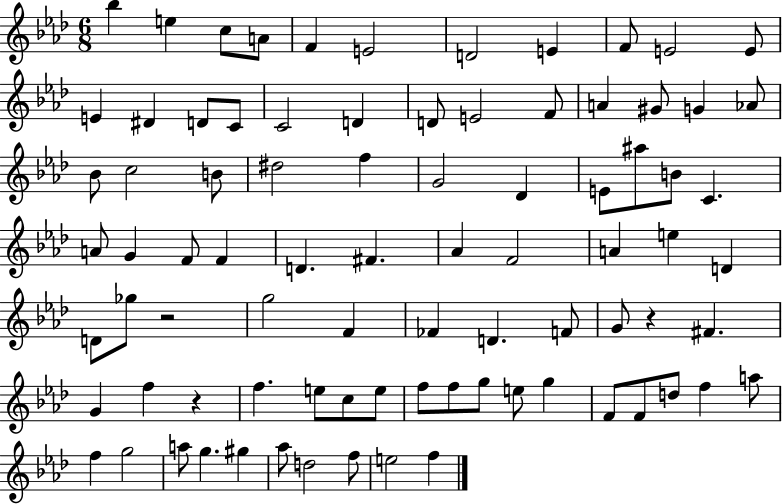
Bb5/q E5/q C5/e A4/e F4/q E4/h D4/h E4/q F4/e E4/h E4/e E4/q D#4/q D4/e C4/e C4/h D4/q D4/e E4/h F4/e A4/q G#4/e G4/q Ab4/e Bb4/e C5/h B4/e D#5/h F5/q G4/h Db4/q E4/e A#5/e B4/e C4/q. A4/e G4/q F4/e F4/q D4/q. F#4/q. Ab4/q F4/h A4/q E5/q D4/q D4/e Gb5/e R/h G5/h F4/q Fb4/q D4/q. F4/e G4/e R/q F#4/q. G4/q F5/q R/q F5/q. E5/e C5/e E5/e F5/e F5/e G5/e E5/e G5/q F4/e F4/e D5/e F5/q A5/e F5/q G5/h A5/e G5/q. G#5/q Ab5/e D5/h F5/e E5/h F5/q